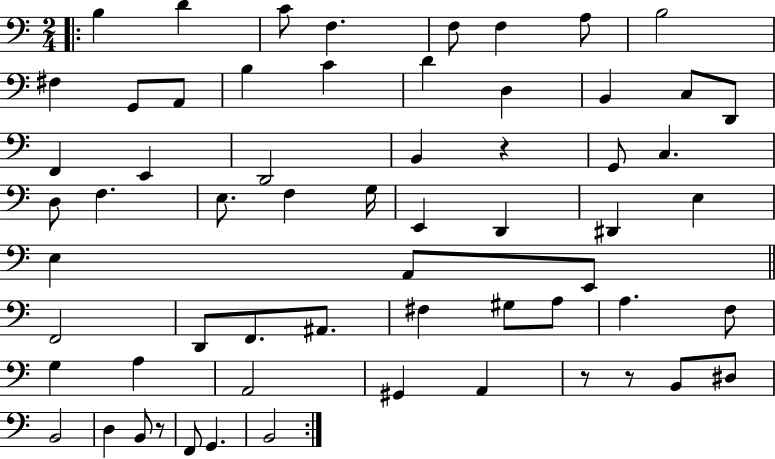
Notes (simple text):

B3/q D4/q C4/e F3/q. F3/e F3/q A3/e B3/h F#3/q G2/e A2/e B3/q C4/q D4/q D3/q B2/q C3/e D2/e F2/q E2/q D2/h B2/q R/q G2/e C3/q. D3/e F3/q. E3/e. F3/q G3/s E2/q D2/q D#2/q E3/q E3/q A2/e E2/e F2/h D2/e F2/e. A#2/e. F#3/q G#3/e A3/e A3/q. F3/e G3/q A3/q A2/h G#2/q A2/q R/e R/e B2/e D#3/e B2/h D3/q B2/e R/e F2/e G2/q. B2/h